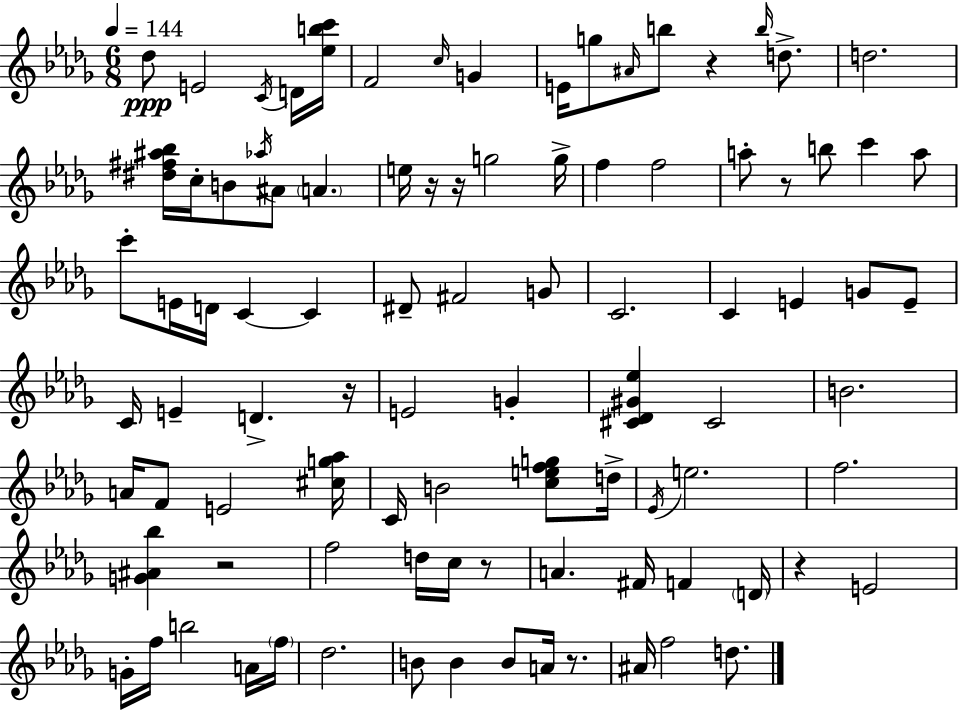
{
  \clef treble
  \numericTimeSignature
  \time 6/8
  \key bes \minor
  \tempo 4 = 144
  des''8\ppp e'2 \acciaccatura { c'16 } d'16 <ees'' b'' c'''>16 | f'2 \grace { c''16 } g'4 | e'16 g''8 \grace { ais'16 } b''8 r4 \grace { b''16 } d''8.-> | d''2. | \break <dis'' fis'' ais'' bes''>16 c''16-. b'8 \acciaccatura { aes''16 } ais'8 \parenthesize a'4. | e''16 r16 r16 g''2 g''16-> | f''4 f''2 | a''8-. r8 b''8 c'''4 a''8 | \break c'''8-. e'16 d'16 c'4~ c'4 | dis'8-- fis'2 g'8 | c'2. | c'4 e'4 g'8 e'8-- | \break c'16 e'4-- d'4.-> r16 | e'2 g'4-. | <cis' des' gis' ees''>4 cis'2 | b'2. | \break a'16 f'8 e'2 <cis'' g'' aes''>16 | c'16 b'2 <c'' e'' f'' g''>8 d''16-> | \acciaccatura { ees'16 } e''2. | f''2. | \break <g' ais' bes''>4 r2 | f''2 d''16 c''16 r8 | a'4. fis'16 f'4 \parenthesize d'16 | r4 e'2 | \break g'16-. f''16 b''2 a'16 \parenthesize f''16 | des''2. | b'8 b'4 b'8 a'16 r8. | ais'16 f''2 d''8. | \break \bar "|."
}